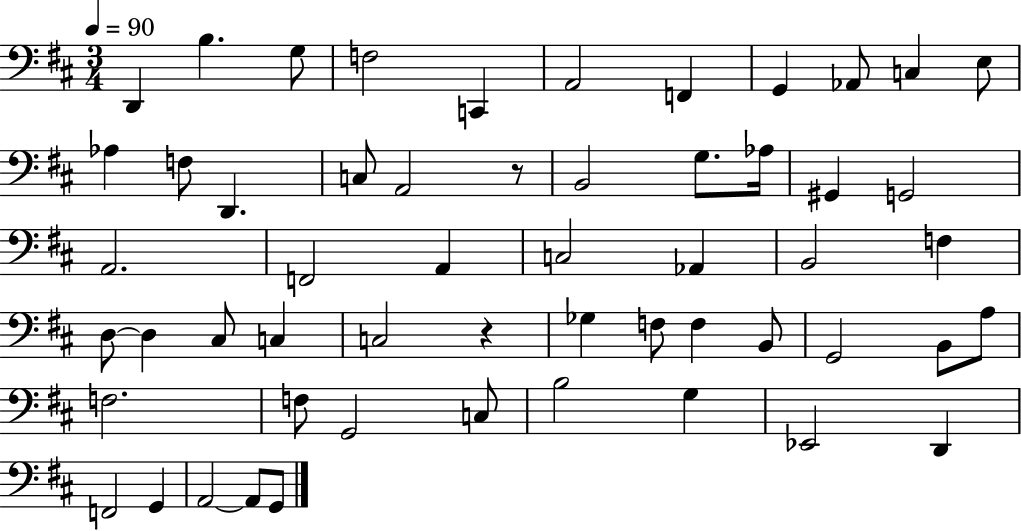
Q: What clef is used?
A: bass